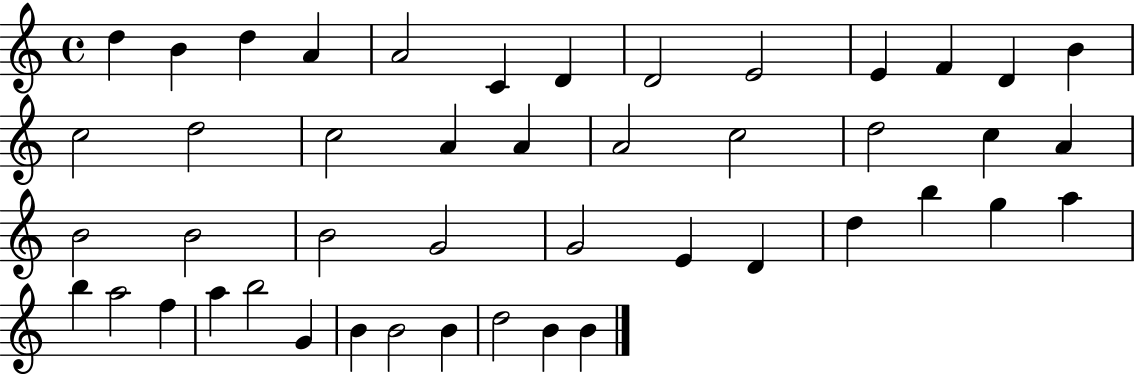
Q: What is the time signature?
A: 4/4